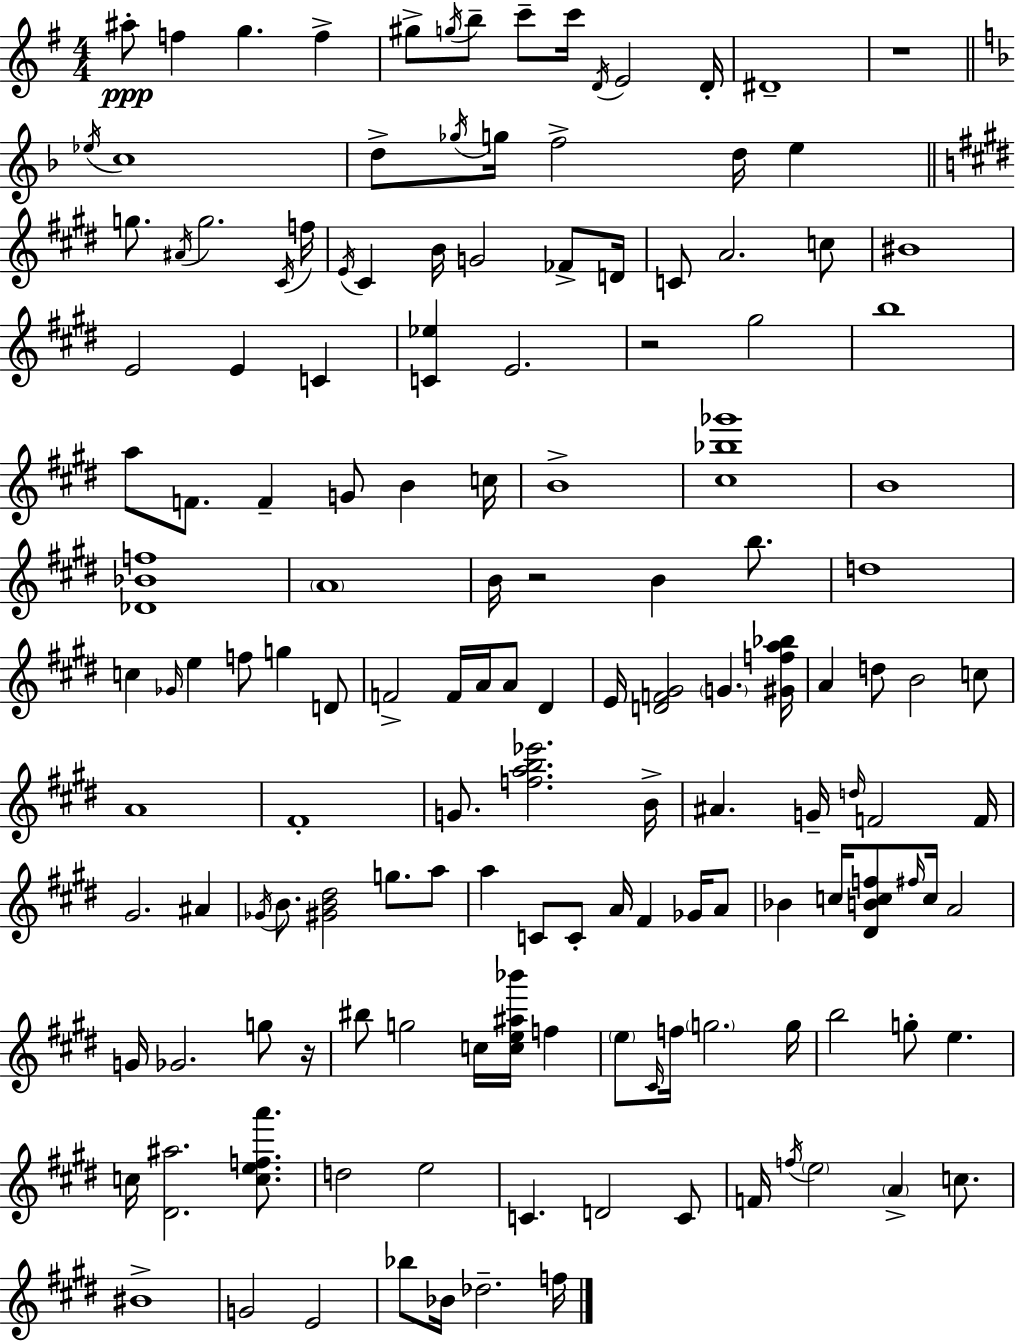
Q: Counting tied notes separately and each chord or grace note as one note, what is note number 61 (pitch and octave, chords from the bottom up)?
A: E5